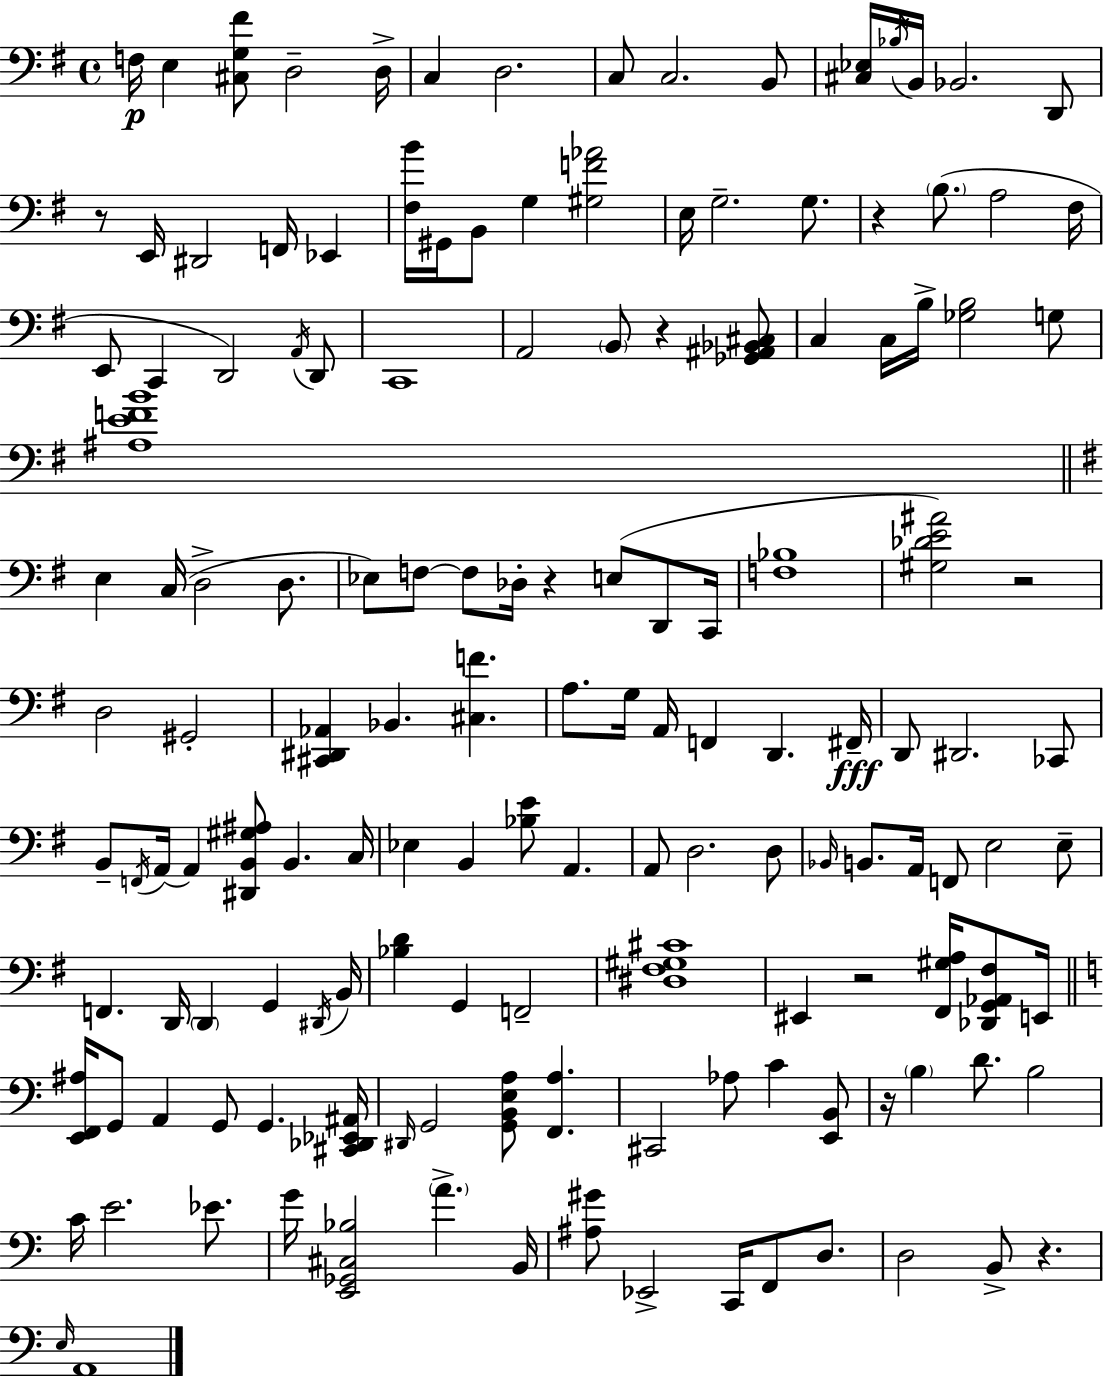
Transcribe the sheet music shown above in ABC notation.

X:1
T:
M:C
L:1/8
K:Em clef=bass
!p!=F,/2 E,2 [^C,G,^F] !tenuto!D,4 !accent!D,/2 | C,2 D,6 | C, C,6 B,, | [^C,_E,]/2 {/_B,/2} =B,,/2 _B,,6 D,, |
z E,,/2 ^D,,4 =F,,/2 _E,,2 | [F,B]/2 ^G,,/2 B,, =G,2 [^G,=F_A]4 | E,/2 !tenuto!G,6 G,3/2 | z2 (B,3/2 A,4 F,/2 |
E,, C,,2 D,,4) {/A,,/2} D,, | C,,8 | A,,4 B,, z2 [_G,,^A,,_B,,^C,] | C,2 C,/2 !accent!B,/2 [_G,B,]4 =G, |
[^A,E=FB]8 ||
K:G clef=bass
E,2 (C,/2 !accent!D,4 D,3/2 | _E,) =F,- =F, ._D,/2 z2 (=E, =D,, C,,/2 | [=F,_B,]8 | [^G,_DE^A]4) z4 |
D,4 .^G,,4 | [^C,,^D,,_A,,]2 _B,,3 [^C,=F]3 | A,3/2 G,/2 A,,/2 =F,,2 D,,3 !fff!!tenuto!^F,,/2 | D,, ^D,,6 _C,, |
!tenuto!B,, {/=F,,/2} A,,/2- A,,2 [^D,,B,,^G,^A,] B,,3 C,/2 | _E,2 B,,2 [_B,=E] A,,3 | A,, D,6 D, | {_B,,/2} =B,,3/2 A,,/2 =F,, E,4 !tenuto!E, |
=F,,3 D,,/2 D,,2 G,,2 {/^D,,/2} B,,/2 | [_B,D]2 G,,2 !tenuto!=F,,4 | [^D,F,^G,^C]8 | ^E,,2 z4 [F,,^G,A,]/2 [_D,,=G,,_A,,F,] =E,,/2 ||
K:C clef=bass
[E,,F,,^A,]/2 G,, =A,,2 G,, G,,3 [^C,,_D,,_E,,^A,,]/2 | {^D,,/2} G,,4 [G,,B,,E,A,] [F,,A,]3 | ^C,,4 _A, =C2 [E,,B,,] | z/2 B,2 D3/2 B,4 |
C/2 E6 _E3/2 | G/2 [E,,_G,,^C,_B,]4 !accent!A3 =B,,/2 | [^A,^G] !accent!_E,,4 C,,/2 F,, D,3/2 | D,4 !accent!B,, z3 |
{E,/2} A,,8 |]